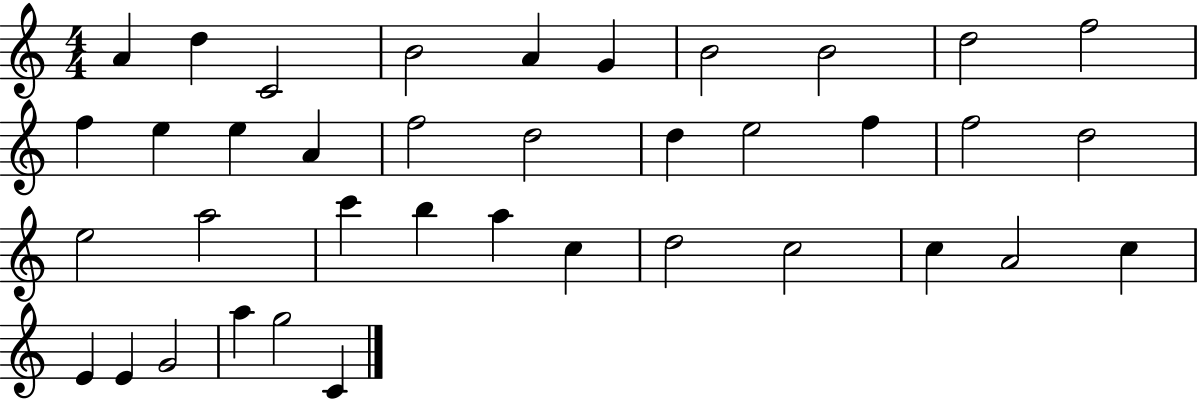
X:1
T:
M:4/4
L:1/8
K:C
A2 d2 C4 | B4 A2 G2 | B4 B4 | d4 f4 |
f2 e2 e2 A2 | f4 d4 | d2 e4 f2 | f4 d4 |
e4 a4 | c'2 b2 a2 c2 | d4 c4 | c2 A4 c2 |
E2 E2 G4 | a2 g4 C2 |]